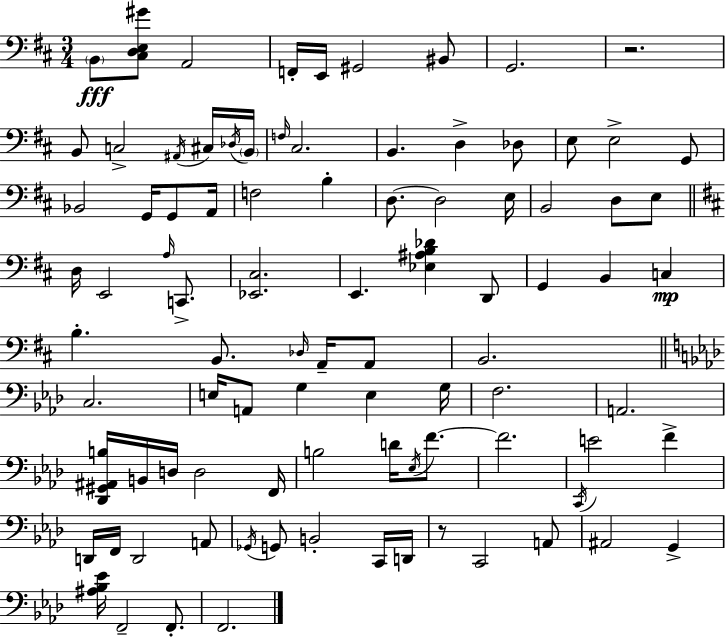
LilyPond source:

{
  \clef bass
  \numericTimeSignature
  \time 3/4
  \key d \major
  \parenthesize b,8\fff <cis d e gis'>8 a,2 | f,16-. e,16 gis,2 bis,8 | g,2. | r2. | \break b,8 c2-> \acciaccatura { ais,16 } cis16 \acciaccatura { des16 } \parenthesize b,16 | \grace { f16 } cis2. | b,4. d4-> des8 | e8 e2-> g,8 | \break bes,2 g,16 g,8 a,16 | f2 b4-. | d8.~ d2 e16 | b,2 d8 e8 | \break \bar "||" \break \key b \minor d16 e,2 \grace { a16 } c,8.-> | <ees, cis>2. | e,4. <ees ais b des'>4 d,8 | g,4 b,4 c4\mp | \break b4.-. b,8. \grace { des16 } a,16-- a,8 | b,2. | \bar "||" \break \key f \minor c2. | e16 a,8 g4 e4 g16 | f2. | a,2. | \break <des, gis, ais, b>16 b,16 d16 d2 f,16 | b2 d'16 \acciaccatura { ees16 } f'8.~ | f'2. | \acciaccatura { c,16 } e'2 f'4-> | \break d,16 f,16 d,2 a,8 | \acciaccatura { ges,16 } g,8 b,2-. c,16 d,16 | r8 c,2 a,8 | ais,2 g,4-> | \break <ais bes ees'>16 f,2-- f,8.-. | f,2. | \bar "|."
}